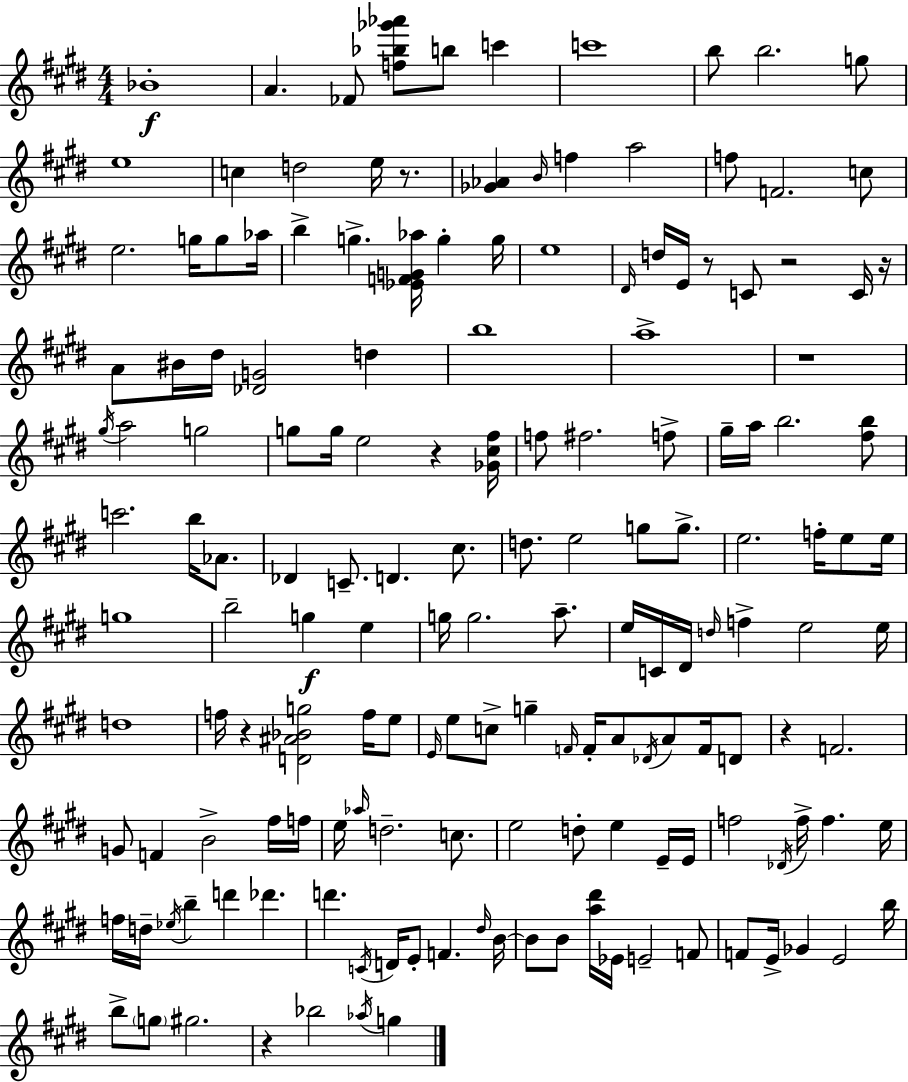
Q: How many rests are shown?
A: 9